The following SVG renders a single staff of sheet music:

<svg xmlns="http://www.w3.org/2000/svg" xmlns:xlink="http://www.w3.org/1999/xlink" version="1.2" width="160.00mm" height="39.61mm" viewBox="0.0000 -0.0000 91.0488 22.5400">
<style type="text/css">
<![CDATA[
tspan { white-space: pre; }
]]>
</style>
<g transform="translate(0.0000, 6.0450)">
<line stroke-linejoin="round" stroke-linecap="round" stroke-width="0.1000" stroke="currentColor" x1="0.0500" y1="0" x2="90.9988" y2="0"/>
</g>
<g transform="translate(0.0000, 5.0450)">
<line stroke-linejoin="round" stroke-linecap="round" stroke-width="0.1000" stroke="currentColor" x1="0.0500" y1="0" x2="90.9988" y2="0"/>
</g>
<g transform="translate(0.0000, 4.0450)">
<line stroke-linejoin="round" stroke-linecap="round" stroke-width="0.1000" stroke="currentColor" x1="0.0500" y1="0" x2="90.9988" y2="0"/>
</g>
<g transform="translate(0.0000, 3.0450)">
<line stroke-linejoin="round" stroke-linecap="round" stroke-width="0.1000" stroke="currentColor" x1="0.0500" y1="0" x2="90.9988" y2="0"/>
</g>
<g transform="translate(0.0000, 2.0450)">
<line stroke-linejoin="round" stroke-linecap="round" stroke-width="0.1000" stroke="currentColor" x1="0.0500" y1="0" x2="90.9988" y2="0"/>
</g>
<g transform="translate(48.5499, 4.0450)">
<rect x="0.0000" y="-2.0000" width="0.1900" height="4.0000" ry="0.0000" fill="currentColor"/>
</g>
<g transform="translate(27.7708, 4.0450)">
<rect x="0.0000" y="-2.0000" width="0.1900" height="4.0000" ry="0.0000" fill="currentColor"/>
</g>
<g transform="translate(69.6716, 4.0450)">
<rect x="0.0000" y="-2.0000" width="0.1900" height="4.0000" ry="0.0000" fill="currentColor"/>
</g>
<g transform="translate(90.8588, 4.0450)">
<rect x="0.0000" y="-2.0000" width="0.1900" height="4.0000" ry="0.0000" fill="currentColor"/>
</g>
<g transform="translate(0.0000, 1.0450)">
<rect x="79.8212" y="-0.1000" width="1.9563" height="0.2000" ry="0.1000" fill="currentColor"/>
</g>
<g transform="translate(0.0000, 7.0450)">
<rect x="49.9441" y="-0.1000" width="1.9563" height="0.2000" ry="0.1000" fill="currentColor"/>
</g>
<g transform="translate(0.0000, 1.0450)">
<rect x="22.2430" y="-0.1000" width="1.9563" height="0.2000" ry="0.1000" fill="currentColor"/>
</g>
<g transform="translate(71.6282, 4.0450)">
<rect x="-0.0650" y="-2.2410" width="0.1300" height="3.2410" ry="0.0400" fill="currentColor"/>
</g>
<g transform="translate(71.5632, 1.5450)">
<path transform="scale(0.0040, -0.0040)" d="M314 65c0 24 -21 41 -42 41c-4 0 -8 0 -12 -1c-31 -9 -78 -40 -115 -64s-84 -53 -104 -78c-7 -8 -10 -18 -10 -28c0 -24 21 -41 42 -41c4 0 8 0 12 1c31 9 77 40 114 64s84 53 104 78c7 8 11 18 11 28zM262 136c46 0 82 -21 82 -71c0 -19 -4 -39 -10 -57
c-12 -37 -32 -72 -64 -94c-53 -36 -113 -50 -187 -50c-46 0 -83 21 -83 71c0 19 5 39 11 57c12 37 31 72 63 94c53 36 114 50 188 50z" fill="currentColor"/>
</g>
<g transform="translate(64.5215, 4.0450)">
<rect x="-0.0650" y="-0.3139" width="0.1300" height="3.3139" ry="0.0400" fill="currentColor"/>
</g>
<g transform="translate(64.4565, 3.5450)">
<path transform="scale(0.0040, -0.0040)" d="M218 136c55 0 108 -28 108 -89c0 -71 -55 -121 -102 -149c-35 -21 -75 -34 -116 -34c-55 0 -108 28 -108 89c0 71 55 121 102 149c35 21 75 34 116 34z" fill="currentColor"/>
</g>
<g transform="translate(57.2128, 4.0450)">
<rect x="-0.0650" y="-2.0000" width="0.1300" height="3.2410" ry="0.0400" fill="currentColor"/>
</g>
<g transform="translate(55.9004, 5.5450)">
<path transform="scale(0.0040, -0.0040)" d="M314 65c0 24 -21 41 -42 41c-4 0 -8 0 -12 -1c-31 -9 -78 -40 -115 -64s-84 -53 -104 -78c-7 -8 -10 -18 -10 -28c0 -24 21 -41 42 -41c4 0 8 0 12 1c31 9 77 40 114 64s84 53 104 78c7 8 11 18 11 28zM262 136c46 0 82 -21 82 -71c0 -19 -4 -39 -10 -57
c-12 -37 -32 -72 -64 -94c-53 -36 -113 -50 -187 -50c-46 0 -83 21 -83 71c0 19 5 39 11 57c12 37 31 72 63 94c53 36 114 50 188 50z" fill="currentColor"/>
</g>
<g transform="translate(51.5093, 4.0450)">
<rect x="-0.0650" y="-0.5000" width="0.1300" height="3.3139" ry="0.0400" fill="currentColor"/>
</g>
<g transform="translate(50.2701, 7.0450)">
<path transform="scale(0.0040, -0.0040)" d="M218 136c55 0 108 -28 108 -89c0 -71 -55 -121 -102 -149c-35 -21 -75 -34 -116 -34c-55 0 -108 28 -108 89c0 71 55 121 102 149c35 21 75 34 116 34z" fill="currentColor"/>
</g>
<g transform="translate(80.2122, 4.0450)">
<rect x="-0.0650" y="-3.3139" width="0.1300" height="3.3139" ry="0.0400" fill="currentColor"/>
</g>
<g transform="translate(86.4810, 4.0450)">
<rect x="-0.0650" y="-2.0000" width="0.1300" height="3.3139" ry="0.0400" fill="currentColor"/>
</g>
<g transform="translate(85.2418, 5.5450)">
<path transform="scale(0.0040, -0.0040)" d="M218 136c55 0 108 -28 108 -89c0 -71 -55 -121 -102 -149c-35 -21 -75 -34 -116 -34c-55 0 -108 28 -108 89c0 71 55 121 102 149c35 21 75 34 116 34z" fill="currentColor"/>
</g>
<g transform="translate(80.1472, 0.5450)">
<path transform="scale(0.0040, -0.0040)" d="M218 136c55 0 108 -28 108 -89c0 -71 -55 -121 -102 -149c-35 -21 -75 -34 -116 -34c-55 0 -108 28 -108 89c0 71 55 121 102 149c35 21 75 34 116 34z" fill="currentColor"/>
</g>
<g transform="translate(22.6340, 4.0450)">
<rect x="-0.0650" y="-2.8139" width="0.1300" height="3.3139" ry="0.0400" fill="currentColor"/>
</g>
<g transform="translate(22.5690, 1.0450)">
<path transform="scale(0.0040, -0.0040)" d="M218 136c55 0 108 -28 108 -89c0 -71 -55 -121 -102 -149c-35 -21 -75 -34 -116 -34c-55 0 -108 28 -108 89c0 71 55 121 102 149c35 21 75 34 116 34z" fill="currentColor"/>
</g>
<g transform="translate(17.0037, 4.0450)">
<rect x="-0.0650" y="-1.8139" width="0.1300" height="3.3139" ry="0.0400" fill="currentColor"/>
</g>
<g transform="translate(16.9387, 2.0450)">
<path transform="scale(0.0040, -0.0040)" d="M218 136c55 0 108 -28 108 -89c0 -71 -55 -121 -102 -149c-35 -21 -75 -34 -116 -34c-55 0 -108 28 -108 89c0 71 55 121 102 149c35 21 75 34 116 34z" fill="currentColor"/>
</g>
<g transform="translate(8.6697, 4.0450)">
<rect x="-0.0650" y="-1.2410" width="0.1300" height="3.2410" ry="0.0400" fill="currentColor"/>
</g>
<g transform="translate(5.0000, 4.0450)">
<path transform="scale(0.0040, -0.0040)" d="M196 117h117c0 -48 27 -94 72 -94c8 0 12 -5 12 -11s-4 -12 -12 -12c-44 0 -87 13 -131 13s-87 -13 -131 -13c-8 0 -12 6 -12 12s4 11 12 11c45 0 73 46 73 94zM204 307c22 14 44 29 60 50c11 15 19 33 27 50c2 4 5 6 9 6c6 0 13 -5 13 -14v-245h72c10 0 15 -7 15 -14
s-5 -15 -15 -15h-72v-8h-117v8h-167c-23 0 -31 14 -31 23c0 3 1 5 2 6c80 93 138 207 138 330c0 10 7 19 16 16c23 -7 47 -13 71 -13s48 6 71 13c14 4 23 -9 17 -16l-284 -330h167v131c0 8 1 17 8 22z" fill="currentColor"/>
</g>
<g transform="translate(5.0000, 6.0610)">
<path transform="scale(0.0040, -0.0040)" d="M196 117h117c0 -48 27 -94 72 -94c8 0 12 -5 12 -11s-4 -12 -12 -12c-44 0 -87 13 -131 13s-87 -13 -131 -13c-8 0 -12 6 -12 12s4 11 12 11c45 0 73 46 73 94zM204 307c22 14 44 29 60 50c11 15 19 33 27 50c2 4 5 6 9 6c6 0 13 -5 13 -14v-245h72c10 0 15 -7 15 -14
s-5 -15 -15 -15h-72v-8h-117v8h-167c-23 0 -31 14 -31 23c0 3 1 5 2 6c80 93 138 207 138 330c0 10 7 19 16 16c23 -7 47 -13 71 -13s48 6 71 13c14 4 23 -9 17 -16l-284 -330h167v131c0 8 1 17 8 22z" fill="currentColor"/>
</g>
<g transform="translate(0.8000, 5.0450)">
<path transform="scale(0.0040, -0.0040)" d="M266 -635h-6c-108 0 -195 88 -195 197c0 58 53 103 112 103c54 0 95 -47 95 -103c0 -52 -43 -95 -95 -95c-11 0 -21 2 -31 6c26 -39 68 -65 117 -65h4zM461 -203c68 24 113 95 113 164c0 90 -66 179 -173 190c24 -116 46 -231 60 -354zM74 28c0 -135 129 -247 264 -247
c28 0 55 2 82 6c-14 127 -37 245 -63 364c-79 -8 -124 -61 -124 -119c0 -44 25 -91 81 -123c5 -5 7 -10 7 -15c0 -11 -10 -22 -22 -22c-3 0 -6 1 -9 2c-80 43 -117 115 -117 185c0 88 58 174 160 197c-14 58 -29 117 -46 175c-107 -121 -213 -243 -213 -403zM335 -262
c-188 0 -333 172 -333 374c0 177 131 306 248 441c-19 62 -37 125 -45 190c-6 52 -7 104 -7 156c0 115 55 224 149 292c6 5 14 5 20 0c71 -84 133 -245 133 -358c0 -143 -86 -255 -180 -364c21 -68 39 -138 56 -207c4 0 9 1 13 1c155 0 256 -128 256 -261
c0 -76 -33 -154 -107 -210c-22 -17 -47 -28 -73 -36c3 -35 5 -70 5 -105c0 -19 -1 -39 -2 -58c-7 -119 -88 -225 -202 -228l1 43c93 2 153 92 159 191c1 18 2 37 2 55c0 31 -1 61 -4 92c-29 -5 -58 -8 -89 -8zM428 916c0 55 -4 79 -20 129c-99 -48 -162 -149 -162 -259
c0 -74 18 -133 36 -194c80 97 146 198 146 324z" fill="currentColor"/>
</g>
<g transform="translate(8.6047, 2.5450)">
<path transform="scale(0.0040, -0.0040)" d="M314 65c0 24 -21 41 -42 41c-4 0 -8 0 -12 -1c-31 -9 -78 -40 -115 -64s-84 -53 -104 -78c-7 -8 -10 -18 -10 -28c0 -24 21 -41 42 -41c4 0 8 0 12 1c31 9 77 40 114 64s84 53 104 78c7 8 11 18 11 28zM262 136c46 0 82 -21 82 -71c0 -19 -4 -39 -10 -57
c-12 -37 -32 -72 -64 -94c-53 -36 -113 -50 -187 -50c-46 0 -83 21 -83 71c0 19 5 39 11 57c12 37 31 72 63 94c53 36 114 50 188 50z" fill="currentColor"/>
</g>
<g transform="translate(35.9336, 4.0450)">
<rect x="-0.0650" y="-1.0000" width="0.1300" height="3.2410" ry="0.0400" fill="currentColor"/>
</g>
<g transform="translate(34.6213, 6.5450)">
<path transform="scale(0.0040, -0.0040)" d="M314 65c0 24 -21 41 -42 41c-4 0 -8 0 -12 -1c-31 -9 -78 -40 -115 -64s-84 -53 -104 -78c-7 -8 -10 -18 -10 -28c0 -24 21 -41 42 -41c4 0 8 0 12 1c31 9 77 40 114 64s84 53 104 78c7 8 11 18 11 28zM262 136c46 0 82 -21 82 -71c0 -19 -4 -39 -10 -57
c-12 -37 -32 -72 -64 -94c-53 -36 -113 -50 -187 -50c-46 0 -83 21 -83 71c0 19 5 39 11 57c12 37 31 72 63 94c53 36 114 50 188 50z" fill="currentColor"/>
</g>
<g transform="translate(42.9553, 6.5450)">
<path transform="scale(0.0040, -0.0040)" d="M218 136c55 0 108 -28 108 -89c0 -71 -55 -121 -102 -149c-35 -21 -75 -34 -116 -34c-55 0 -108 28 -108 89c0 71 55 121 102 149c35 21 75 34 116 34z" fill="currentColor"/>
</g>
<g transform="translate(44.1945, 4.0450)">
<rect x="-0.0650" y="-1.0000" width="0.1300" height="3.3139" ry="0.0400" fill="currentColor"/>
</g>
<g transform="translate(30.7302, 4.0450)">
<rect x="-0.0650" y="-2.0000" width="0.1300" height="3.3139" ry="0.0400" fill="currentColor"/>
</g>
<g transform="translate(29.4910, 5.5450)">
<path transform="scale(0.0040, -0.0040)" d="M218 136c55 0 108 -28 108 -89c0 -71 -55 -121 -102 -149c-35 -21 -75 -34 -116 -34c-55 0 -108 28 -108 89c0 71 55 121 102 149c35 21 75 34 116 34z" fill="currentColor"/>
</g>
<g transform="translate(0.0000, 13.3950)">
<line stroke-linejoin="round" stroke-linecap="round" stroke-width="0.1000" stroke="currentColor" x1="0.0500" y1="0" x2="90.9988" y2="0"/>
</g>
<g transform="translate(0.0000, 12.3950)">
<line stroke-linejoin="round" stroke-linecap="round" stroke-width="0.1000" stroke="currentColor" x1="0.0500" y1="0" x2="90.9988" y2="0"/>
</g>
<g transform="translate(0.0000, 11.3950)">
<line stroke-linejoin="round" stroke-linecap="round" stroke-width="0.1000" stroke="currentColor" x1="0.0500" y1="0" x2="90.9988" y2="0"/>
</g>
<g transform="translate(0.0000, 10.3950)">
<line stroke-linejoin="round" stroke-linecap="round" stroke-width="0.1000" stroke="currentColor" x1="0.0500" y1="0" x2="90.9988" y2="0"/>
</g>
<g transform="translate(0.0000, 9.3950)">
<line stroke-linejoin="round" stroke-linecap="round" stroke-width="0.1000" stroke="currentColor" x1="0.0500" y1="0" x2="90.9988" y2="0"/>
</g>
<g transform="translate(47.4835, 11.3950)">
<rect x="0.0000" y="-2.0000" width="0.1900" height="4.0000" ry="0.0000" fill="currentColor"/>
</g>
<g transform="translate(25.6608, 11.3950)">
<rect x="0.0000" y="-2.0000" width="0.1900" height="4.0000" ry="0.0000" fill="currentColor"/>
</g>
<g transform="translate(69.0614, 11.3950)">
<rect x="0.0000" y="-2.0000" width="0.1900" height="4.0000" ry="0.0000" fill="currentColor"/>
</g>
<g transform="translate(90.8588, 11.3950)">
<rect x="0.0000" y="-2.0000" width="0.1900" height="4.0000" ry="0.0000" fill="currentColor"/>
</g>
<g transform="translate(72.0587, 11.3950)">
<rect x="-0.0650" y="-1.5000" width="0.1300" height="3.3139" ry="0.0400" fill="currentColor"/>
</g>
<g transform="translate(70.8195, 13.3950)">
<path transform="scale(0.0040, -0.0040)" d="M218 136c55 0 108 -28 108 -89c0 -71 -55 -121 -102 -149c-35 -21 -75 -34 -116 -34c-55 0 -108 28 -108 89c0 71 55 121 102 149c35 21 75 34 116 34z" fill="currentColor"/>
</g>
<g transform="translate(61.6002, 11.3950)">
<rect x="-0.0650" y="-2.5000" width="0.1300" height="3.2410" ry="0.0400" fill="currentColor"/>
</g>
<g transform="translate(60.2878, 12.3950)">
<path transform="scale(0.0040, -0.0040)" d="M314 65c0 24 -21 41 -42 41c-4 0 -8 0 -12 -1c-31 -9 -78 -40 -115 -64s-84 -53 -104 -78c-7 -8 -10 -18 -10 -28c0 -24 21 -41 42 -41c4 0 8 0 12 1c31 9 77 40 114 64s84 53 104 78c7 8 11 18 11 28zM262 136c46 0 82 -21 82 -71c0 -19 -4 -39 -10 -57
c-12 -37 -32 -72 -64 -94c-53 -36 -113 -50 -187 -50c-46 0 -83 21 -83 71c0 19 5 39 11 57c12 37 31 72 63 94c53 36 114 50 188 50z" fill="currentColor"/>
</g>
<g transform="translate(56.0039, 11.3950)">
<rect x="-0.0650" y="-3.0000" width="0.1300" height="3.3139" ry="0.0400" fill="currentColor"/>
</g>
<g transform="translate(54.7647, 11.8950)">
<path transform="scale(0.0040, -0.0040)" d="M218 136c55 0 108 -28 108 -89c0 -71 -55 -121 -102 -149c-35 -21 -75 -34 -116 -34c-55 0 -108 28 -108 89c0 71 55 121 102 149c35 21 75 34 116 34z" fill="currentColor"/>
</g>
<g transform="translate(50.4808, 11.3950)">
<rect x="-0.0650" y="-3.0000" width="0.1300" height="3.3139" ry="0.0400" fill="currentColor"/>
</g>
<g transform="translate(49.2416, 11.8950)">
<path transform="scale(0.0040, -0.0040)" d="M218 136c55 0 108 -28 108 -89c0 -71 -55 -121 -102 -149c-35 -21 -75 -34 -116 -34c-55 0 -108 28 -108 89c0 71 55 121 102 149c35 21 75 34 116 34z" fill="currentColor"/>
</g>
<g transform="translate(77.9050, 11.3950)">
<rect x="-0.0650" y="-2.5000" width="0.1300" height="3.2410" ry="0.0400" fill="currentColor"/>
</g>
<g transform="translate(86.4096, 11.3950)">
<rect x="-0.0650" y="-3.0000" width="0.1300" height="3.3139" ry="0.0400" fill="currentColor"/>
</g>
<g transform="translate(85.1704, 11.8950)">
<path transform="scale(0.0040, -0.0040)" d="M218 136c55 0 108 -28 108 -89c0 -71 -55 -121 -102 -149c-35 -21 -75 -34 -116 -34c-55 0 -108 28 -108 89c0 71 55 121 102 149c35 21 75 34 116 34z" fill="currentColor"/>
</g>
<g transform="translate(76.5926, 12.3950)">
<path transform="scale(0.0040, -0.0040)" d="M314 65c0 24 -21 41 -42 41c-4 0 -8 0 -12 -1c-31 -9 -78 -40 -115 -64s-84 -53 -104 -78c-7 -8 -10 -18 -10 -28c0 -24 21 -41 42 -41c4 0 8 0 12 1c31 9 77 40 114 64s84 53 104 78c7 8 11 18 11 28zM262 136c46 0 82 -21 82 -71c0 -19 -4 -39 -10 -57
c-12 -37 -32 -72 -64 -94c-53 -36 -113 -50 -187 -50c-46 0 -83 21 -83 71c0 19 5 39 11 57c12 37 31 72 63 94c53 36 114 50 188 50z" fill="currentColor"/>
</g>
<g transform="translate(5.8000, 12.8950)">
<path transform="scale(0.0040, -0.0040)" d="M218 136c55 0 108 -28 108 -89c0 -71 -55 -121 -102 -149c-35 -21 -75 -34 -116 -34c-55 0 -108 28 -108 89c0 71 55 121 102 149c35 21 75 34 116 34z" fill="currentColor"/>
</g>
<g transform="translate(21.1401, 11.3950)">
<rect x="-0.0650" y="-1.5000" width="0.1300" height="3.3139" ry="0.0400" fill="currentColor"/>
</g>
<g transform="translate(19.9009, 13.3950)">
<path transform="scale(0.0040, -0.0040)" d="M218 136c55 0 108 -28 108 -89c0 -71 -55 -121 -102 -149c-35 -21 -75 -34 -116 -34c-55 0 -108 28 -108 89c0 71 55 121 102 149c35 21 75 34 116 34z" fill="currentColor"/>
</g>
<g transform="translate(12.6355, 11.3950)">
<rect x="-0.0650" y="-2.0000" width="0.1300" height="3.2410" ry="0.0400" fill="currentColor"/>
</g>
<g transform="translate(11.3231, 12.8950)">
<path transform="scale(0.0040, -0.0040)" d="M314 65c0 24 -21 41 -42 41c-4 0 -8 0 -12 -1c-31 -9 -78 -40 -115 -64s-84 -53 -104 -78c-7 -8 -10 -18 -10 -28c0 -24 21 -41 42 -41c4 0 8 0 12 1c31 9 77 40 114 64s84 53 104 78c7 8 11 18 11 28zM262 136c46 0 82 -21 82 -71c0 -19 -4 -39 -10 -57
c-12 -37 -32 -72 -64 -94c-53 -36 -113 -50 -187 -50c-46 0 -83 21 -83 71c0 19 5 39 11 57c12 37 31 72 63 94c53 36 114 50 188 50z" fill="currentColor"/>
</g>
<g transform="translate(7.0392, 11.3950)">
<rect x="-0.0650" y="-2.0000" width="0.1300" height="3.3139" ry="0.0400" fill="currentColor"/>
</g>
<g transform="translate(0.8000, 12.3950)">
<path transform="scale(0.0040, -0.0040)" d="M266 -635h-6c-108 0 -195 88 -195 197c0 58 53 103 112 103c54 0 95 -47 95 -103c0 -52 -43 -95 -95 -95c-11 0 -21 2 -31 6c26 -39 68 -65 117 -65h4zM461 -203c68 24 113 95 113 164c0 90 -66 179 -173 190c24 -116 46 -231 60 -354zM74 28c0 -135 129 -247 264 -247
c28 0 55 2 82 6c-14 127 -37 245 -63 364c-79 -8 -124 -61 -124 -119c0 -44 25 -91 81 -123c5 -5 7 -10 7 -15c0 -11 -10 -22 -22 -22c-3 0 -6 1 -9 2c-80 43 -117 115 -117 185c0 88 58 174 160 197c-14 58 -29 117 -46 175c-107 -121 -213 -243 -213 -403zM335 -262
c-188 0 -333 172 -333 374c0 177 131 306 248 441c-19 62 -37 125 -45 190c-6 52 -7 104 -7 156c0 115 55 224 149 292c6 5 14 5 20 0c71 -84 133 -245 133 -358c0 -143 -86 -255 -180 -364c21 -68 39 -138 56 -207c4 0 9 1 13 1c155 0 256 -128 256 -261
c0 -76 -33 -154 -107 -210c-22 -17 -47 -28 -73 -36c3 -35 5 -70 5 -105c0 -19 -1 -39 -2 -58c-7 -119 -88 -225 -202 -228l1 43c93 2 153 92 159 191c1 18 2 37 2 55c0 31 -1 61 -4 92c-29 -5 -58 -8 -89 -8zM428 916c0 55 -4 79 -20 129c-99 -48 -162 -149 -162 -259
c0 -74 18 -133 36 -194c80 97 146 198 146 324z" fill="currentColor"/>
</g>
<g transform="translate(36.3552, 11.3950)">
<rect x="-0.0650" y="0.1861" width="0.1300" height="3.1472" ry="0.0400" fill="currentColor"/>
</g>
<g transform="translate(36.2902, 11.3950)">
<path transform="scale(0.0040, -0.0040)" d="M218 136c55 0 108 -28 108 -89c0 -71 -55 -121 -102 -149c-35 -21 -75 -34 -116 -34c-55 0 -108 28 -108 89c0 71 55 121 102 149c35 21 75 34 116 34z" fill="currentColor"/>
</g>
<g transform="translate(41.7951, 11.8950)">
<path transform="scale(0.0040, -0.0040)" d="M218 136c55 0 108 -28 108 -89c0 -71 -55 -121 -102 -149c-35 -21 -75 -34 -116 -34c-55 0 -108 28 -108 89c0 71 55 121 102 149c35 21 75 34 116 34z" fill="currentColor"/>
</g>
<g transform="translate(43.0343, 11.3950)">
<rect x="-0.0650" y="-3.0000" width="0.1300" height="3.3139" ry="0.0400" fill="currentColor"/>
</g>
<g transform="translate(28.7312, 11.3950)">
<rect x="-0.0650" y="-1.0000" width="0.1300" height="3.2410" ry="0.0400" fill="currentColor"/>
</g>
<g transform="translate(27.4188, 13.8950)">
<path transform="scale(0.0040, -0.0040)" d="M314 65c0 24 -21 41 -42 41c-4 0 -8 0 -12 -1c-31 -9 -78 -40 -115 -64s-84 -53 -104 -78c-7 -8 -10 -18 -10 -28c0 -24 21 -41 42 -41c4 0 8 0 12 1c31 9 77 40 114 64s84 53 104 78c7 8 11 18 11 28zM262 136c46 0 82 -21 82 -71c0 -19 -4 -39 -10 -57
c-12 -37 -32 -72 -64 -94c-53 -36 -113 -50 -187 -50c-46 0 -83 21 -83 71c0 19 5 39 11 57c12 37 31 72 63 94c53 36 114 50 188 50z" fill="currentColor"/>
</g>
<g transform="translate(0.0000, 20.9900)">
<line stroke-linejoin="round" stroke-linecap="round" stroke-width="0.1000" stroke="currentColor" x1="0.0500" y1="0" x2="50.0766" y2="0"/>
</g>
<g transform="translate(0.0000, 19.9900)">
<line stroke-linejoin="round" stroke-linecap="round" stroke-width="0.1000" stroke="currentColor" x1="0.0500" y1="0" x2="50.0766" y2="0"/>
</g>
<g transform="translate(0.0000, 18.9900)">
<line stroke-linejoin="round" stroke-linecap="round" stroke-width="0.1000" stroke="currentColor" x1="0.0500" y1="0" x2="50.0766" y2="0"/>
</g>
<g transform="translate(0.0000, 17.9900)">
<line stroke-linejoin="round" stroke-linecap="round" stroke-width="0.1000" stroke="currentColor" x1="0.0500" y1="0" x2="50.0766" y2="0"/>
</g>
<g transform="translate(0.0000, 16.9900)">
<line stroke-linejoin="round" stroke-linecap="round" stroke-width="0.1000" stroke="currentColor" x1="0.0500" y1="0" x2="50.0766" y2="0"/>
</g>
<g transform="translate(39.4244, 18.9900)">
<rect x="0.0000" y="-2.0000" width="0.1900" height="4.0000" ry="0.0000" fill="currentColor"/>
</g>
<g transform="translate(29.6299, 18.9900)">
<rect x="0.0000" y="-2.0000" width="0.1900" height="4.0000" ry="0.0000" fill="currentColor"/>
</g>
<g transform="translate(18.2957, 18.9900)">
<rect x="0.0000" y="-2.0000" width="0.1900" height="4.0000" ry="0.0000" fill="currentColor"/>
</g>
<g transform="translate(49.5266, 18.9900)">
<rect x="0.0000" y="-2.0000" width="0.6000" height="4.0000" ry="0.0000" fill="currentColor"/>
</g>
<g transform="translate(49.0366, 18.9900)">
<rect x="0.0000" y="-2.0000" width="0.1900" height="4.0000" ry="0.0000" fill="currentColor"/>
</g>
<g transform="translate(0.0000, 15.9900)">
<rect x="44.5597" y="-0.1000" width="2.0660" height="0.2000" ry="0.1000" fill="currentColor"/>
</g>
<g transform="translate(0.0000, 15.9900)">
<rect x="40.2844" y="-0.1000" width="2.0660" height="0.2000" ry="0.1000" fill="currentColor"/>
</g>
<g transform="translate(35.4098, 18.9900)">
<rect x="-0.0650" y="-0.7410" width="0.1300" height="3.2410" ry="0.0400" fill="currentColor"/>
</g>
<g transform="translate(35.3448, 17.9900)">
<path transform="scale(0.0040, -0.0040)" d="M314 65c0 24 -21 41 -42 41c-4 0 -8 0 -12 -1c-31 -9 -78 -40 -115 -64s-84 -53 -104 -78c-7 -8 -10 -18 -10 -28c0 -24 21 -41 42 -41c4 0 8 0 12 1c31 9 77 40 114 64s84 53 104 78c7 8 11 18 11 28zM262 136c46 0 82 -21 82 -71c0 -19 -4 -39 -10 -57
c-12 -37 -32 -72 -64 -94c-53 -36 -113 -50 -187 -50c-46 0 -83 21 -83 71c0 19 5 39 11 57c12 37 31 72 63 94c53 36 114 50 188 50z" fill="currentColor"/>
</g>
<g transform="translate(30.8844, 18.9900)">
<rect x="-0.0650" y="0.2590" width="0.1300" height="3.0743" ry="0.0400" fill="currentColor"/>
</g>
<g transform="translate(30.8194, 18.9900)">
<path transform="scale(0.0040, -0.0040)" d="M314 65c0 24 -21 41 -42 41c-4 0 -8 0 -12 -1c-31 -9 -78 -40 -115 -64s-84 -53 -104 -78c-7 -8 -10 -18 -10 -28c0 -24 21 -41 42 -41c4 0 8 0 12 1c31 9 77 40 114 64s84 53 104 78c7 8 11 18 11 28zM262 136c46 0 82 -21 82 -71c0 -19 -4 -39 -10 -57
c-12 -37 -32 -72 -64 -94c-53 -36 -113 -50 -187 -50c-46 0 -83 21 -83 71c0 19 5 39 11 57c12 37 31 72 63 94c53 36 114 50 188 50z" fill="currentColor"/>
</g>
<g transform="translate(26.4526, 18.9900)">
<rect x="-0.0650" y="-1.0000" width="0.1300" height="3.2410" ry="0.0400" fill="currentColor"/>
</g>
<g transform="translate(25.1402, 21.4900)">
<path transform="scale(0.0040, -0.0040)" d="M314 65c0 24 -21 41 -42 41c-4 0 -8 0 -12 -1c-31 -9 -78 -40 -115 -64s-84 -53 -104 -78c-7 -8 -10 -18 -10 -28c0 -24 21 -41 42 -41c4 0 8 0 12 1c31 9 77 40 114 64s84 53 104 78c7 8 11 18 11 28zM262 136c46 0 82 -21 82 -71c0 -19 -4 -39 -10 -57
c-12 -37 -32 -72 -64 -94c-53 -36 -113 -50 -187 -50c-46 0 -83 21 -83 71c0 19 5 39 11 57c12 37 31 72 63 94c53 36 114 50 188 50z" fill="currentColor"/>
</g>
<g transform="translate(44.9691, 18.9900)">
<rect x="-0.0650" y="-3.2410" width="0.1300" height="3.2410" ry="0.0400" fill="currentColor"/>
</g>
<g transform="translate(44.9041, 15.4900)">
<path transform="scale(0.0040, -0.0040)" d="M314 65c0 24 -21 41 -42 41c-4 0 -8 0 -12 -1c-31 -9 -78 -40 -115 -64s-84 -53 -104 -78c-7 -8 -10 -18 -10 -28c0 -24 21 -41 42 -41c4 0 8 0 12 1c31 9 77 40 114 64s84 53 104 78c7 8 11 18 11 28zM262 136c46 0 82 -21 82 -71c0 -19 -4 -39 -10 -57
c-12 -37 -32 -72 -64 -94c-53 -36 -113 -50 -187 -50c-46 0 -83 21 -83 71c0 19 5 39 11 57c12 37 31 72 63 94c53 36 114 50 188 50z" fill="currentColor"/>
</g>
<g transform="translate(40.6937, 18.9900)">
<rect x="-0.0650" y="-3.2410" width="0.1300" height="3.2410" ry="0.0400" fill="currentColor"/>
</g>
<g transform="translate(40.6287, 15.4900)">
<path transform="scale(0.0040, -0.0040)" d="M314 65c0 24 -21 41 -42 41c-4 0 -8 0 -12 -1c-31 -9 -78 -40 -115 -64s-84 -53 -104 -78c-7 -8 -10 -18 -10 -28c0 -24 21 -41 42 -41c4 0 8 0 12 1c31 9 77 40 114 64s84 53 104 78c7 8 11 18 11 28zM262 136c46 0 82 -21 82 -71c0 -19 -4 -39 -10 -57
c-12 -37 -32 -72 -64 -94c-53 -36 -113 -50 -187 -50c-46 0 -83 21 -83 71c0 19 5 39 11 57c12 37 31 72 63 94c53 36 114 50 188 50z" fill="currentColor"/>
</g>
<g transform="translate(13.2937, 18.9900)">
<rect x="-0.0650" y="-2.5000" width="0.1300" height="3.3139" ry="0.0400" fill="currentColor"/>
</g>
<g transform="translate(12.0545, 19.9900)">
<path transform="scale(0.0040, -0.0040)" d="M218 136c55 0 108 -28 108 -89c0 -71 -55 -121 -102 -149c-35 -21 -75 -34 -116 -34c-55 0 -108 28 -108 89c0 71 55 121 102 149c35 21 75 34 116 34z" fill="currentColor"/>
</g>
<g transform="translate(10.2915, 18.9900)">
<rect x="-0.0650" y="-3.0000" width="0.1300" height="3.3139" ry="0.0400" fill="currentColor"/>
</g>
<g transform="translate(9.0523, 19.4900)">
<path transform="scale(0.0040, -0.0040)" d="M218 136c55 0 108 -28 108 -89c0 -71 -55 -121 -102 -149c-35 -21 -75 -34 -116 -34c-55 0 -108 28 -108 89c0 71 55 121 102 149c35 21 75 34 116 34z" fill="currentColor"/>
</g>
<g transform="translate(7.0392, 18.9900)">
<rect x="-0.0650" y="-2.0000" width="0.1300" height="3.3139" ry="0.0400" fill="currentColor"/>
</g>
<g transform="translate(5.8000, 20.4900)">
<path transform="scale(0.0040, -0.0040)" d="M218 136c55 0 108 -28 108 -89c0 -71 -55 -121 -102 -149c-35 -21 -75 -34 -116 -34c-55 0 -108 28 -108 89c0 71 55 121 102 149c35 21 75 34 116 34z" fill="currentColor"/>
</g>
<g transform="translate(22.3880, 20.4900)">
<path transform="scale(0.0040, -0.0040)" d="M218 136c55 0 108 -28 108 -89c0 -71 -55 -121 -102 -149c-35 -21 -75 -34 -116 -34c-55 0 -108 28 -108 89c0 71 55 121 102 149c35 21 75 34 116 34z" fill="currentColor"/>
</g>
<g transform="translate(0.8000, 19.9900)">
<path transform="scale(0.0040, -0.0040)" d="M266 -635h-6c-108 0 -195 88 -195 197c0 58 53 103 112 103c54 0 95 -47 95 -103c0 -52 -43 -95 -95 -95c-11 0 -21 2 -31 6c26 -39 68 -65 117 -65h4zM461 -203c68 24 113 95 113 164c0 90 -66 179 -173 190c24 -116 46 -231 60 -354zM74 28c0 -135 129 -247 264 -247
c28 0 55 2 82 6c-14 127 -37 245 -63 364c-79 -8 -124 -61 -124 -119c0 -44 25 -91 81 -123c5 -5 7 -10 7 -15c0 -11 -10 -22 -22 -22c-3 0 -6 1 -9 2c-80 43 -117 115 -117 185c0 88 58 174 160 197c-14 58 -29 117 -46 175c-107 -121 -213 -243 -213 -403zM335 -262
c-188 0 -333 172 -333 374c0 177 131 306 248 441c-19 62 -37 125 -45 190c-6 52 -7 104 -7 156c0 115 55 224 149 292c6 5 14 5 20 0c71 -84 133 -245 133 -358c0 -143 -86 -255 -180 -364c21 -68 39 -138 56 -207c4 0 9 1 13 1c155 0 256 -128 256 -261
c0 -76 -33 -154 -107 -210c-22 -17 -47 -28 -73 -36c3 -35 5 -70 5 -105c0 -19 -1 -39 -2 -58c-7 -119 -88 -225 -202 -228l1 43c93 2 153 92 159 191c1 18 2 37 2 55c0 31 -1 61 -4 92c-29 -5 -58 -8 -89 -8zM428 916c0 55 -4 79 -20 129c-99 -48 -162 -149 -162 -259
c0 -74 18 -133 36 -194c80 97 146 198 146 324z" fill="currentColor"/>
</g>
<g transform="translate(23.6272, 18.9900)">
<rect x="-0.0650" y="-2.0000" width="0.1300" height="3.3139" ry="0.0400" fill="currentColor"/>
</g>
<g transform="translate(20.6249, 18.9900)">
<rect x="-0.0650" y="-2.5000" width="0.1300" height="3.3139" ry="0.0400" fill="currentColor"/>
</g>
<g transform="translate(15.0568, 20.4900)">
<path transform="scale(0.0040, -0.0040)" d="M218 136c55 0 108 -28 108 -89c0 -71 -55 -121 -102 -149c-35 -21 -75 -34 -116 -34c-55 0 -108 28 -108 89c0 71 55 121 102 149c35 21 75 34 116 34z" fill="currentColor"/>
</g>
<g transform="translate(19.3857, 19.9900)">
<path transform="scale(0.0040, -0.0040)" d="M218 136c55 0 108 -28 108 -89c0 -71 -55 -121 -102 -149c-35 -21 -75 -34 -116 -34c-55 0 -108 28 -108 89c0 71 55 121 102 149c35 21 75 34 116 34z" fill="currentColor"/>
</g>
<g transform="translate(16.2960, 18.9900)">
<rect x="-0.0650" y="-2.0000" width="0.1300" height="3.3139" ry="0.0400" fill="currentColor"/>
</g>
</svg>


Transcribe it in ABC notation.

X:1
T:
M:4/4
L:1/8
K:C
e4 f2 a2 | F2 D4 D2 | C2 F4 c2 | g4 b2 F2 |
F2 F4 E2 | D4 B2 A2 | A2 A2 G4 | E2 G4 A2 |
F2 A2 G2 F2 | G2 F2 D4 | B4 d4 | b4 b4 |]